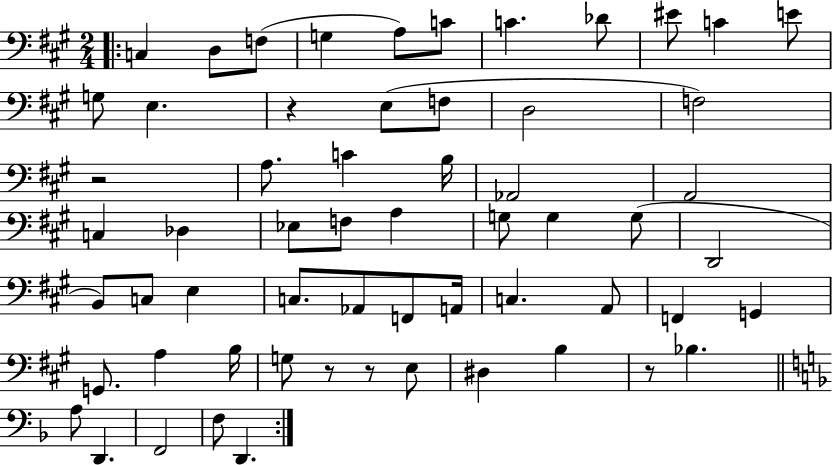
{
  \clef bass
  \numericTimeSignature
  \time 2/4
  \key a \major
  \repeat volta 2 { \bar ".|:" c4 d8 f8( | g4 a8) c'8 | c'4. des'8 | eis'8 c'4 e'8 | \break g8 e4. | r4 e8( f8 | d2 | f2) | \break r2 | a8. c'4 b16 | aes,2 | a,2 | \break c4 des4 | ees8 f8 a4 | g8 g4 g8( | d,2 | \break b,8) c8 e4 | c8. aes,8 f,8 a,16 | c4. a,8 | f,4 g,4 | \break g,8. a4 b16 | g8 r8 r8 e8 | dis4 b4 | r8 bes4. | \break \bar "||" \break \key f \major a8 d,4. | f,2 | f8 d,4. | }
}